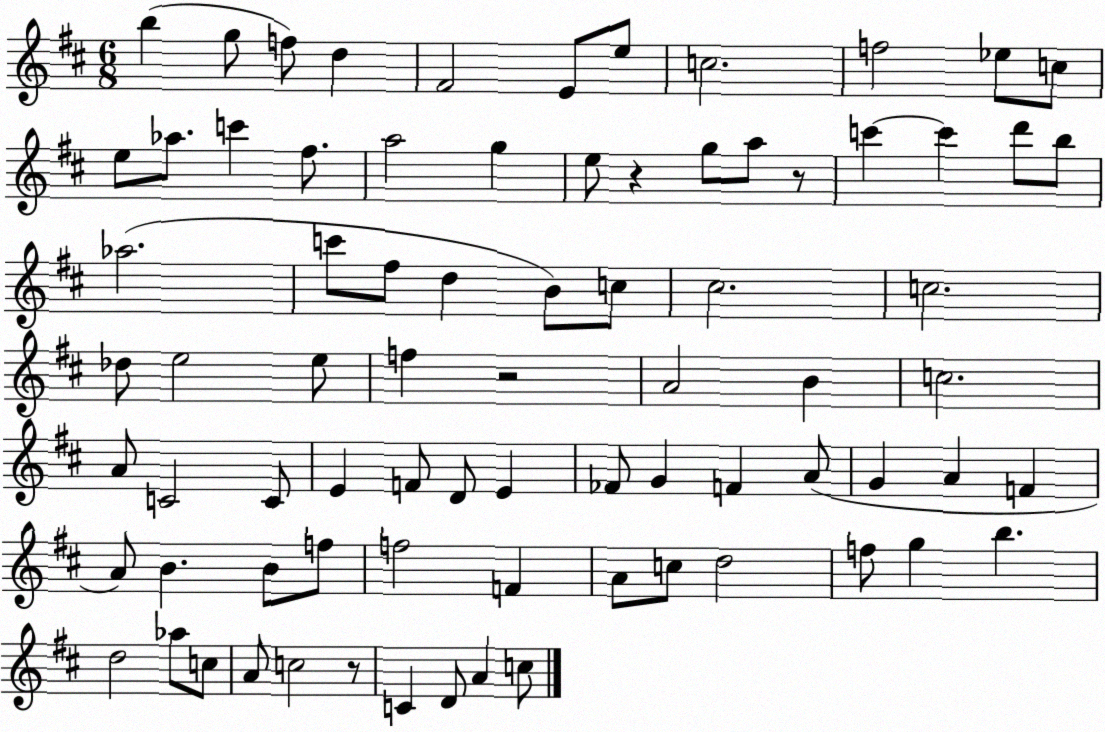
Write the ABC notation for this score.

X:1
T:
M:6/8
L:1/8
K:D
(b2 g =f) d2 | F4 E e | =c6 | =f4 _e =c |
e _a3/2 =c'2 f3/2 | a4 g2 | e z2 g a z | =c'2- =c'2 d' b |
(_a6 | =c' f d2 B) =c | c6 | =c6 |
_d e4 e | =f2 z4 | A4 B2 | =c6 |
A =C4 =C | E2 =F D E2 | _F G2 =F2 (A | G2 A2 =F2 |
A) B3 B =f | =f4 =F2 | A =c d4 | =f g2 b3 |
d4 _a =c | A =c4 z | =C2 D A2 =c |]